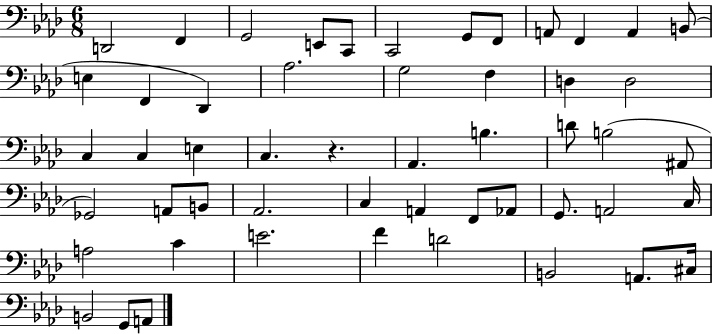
{
  \clef bass
  \numericTimeSignature
  \time 6/8
  \key aes \major
  d,2 f,4 | g,2 e,8 c,8 | c,2 g,8 f,8 | a,8 f,4 a,4 b,8( | \break e4 f,4 des,4) | aes2. | g2 f4 | d4 d2 | \break c4 c4 e4 | c4. r4. | aes,4. b4. | d'8 b2( ais,8 | \break ges,2) a,8 b,8 | aes,2. | c4 a,4 f,8 aes,8 | g,8. a,2 c16 | \break a2 c'4 | e'2. | f'4 d'2 | b,2 a,8. cis16 | \break b,2 g,8 a,8 | \bar "|."
}